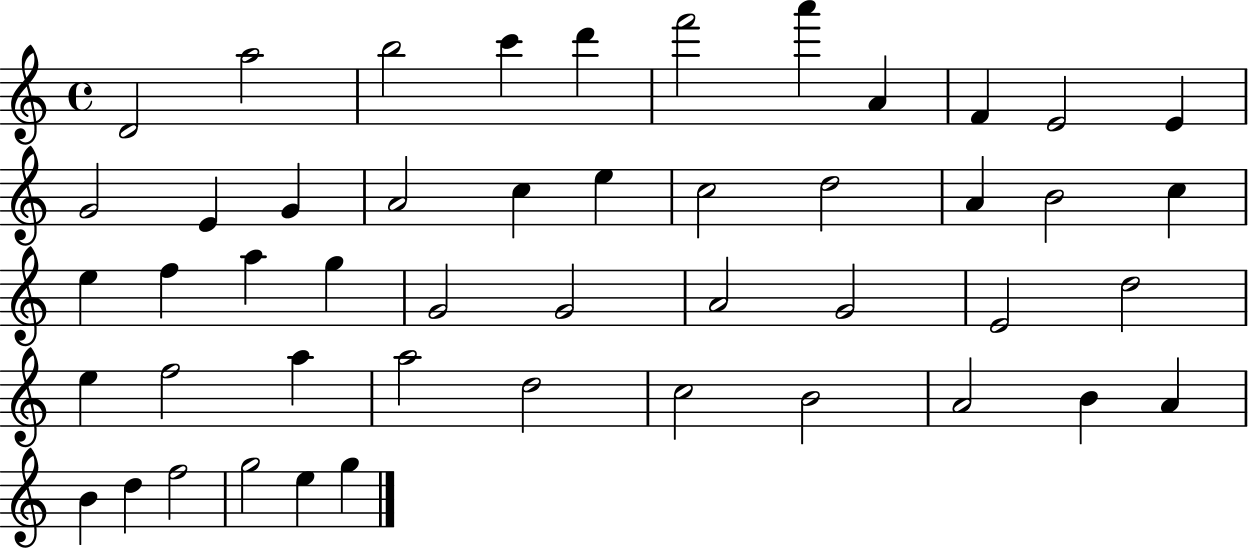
{
  \clef treble
  \time 4/4
  \defaultTimeSignature
  \key c \major
  d'2 a''2 | b''2 c'''4 d'''4 | f'''2 a'''4 a'4 | f'4 e'2 e'4 | \break g'2 e'4 g'4 | a'2 c''4 e''4 | c''2 d''2 | a'4 b'2 c''4 | \break e''4 f''4 a''4 g''4 | g'2 g'2 | a'2 g'2 | e'2 d''2 | \break e''4 f''2 a''4 | a''2 d''2 | c''2 b'2 | a'2 b'4 a'4 | \break b'4 d''4 f''2 | g''2 e''4 g''4 | \bar "|."
}